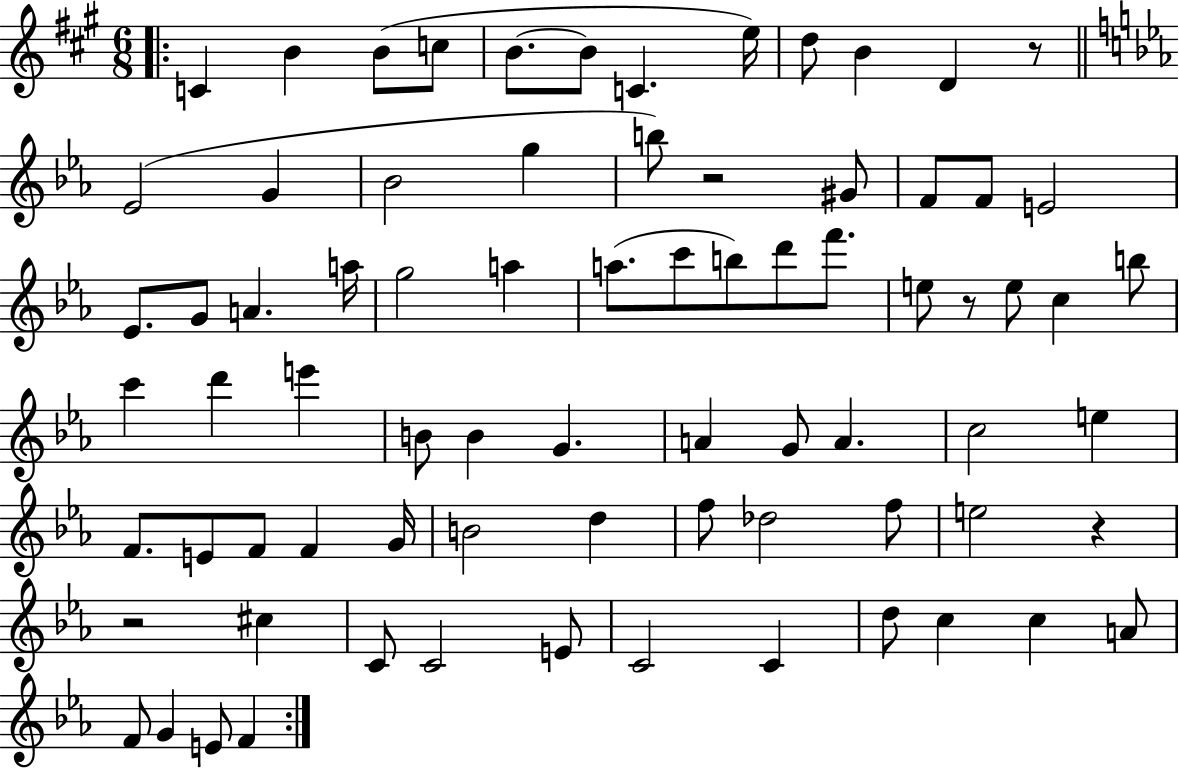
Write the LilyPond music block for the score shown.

{
  \clef treble
  \numericTimeSignature
  \time 6/8
  \key a \major
  \repeat volta 2 { \bar ".|:" c'4 b'4 b'8( c''8 | b'8.~ b'8 c'4. e''16) | d''8 b'4 d'4 r8 | \bar "||" \break \key ees \major ees'2( g'4 | bes'2 g''4 | b''8) r2 gis'8 | f'8 f'8 e'2 | \break ees'8. g'8 a'4. a''16 | g''2 a''4 | a''8.( c'''8 b''8) d'''8 f'''8. | e''8 r8 e''8 c''4 b''8 | \break c'''4 d'''4 e'''4 | b'8 b'4 g'4. | a'4 g'8 a'4. | c''2 e''4 | \break f'8. e'8 f'8 f'4 g'16 | b'2 d''4 | f''8 des''2 f''8 | e''2 r4 | \break r2 cis''4 | c'8 c'2 e'8 | c'2 c'4 | d''8 c''4 c''4 a'8 | \break f'8 g'4 e'8 f'4 | }
}